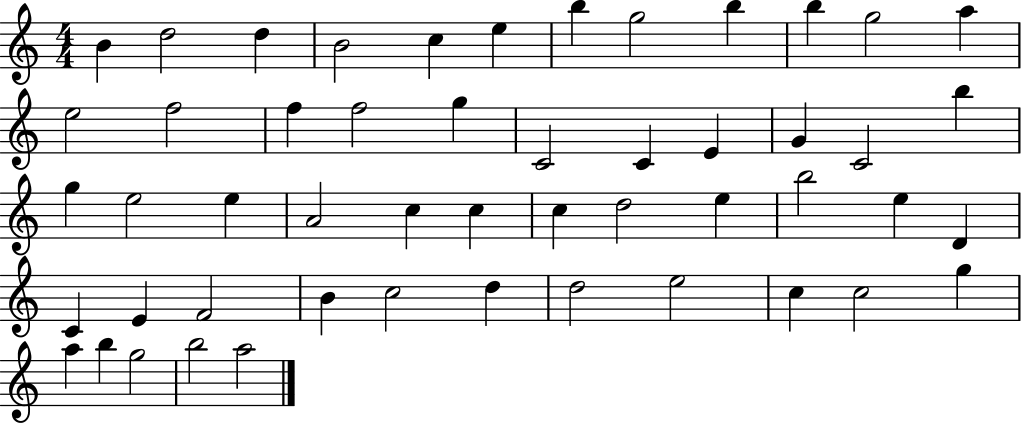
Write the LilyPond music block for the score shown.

{
  \clef treble
  \numericTimeSignature
  \time 4/4
  \key c \major
  b'4 d''2 d''4 | b'2 c''4 e''4 | b''4 g''2 b''4 | b''4 g''2 a''4 | \break e''2 f''2 | f''4 f''2 g''4 | c'2 c'4 e'4 | g'4 c'2 b''4 | \break g''4 e''2 e''4 | a'2 c''4 c''4 | c''4 d''2 e''4 | b''2 e''4 d'4 | \break c'4 e'4 f'2 | b'4 c''2 d''4 | d''2 e''2 | c''4 c''2 g''4 | \break a''4 b''4 g''2 | b''2 a''2 | \bar "|."
}